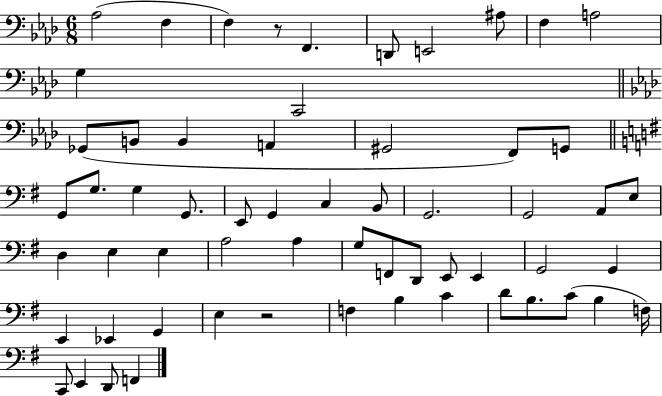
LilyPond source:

{
  \clef bass
  \numericTimeSignature
  \time 6/8
  \key aes \major
  aes2( f4 | f4) r8 f,4. | d,8 e,2 ais8 | f4 a2 | \break g4 c,2 | \bar "||" \break \key f \minor ges,8( b,8 b,4 a,4 | gis,2 f,8) g,8 | \bar "||" \break \key g \major g,8 g8. g4 g,8. | e,8 g,4 c4 b,8 | g,2. | g,2 a,8 e8 | \break d4 e4 e4 | a2 a4 | g8 f,8 d,8 e,8 e,4 | g,2 g,4 | \break e,4 ees,4 g,4 | e4 r2 | f4 b4 c'4 | d'8 b8. c'8( b4 f16) | \break c,8 e,4 d,8 f,4 | \bar "|."
}